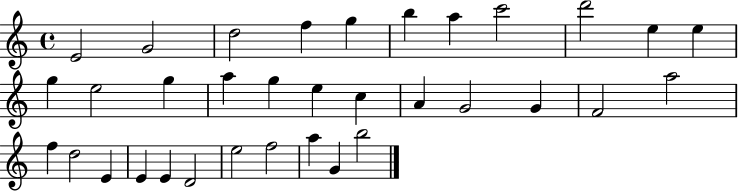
E4/h G4/h D5/h F5/q G5/q B5/q A5/q C6/h D6/h E5/q E5/q G5/q E5/h G5/q A5/q G5/q E5/q C5/q A4/q G4/h G4/q F4/h A5/h F5/q D5/h E4/q E4/q E4/q D4/h E5/h F5/h A5/q G4/q B5/h